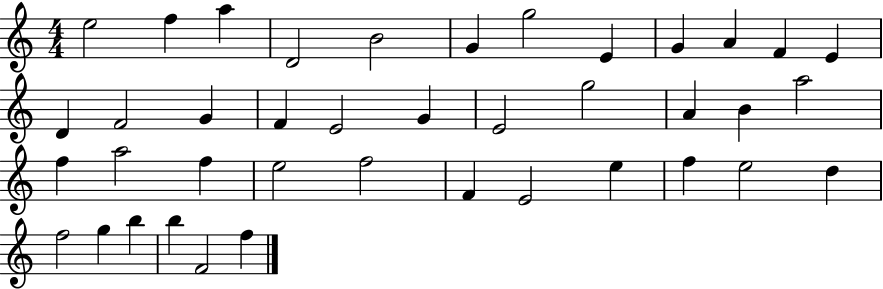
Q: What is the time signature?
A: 4/4